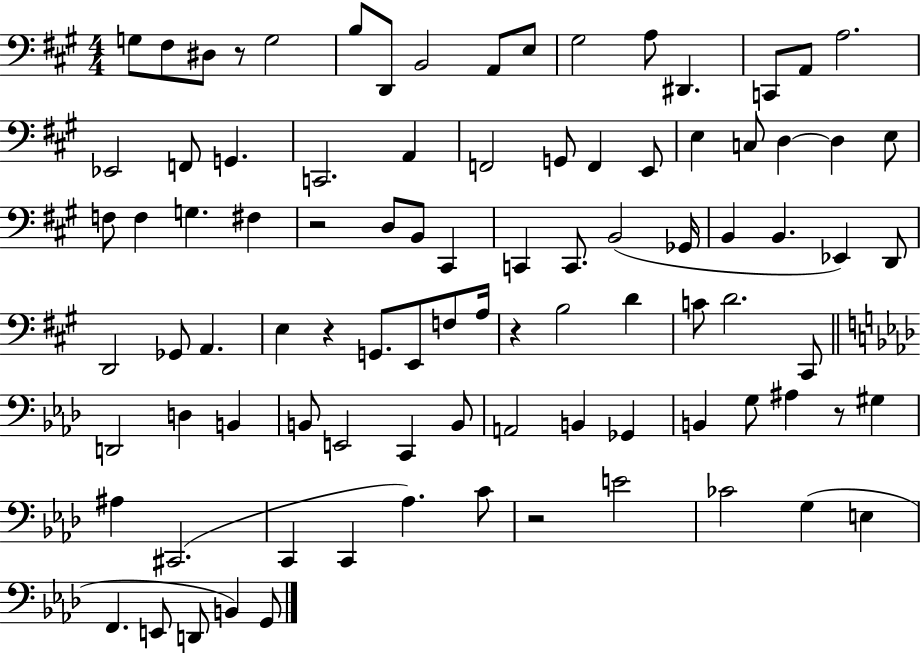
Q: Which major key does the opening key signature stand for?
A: A major